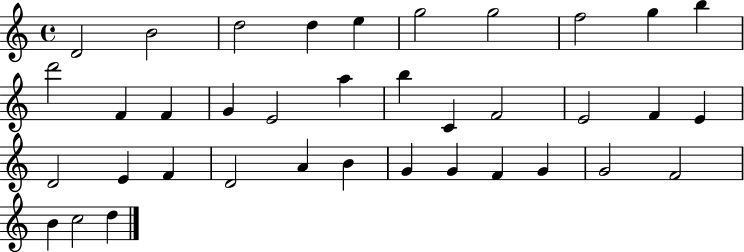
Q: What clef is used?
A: treble